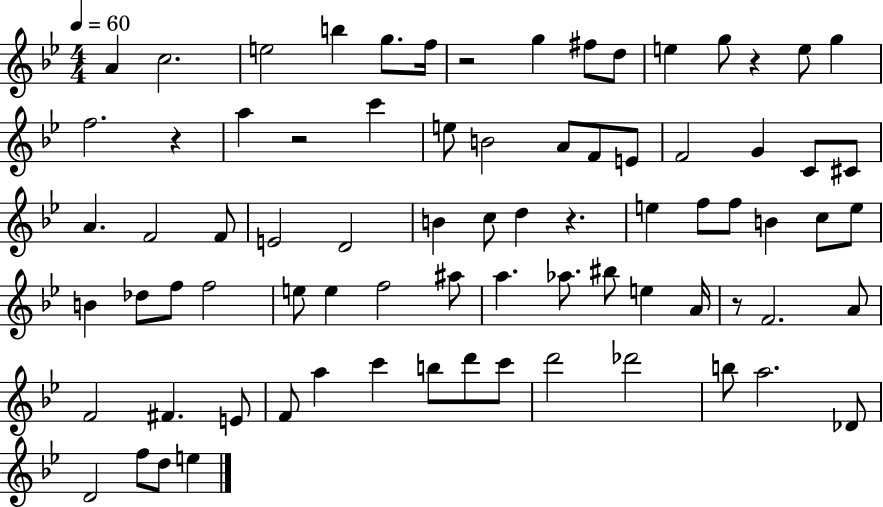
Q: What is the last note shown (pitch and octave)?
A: E5